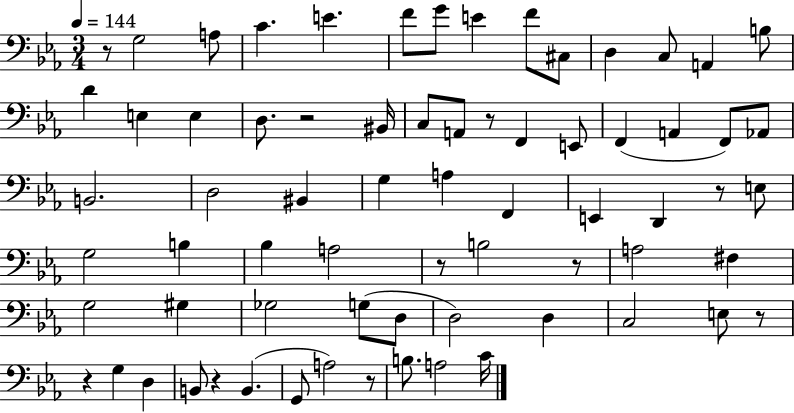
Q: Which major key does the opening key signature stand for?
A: Eb major